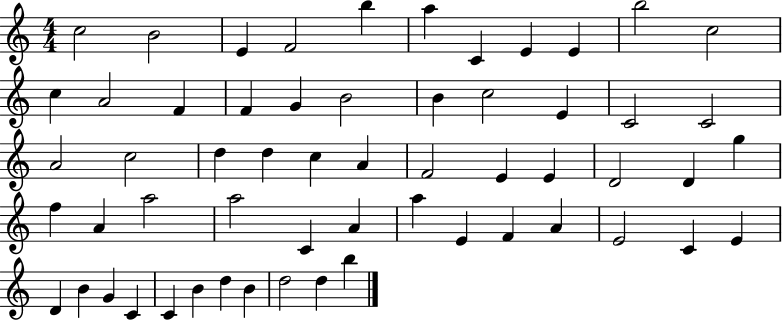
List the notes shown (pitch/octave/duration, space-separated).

C5/h B4/h E4/q F4/h B5/q A5/q C4/q E4/q E4/q B5/h C5/h C5/q A4/h F4/q F4/q G4/q B4/h B4/q C5/h E4/q C4/h C4/h A4/h C5/h D5/q D5/q C5/q A4/q F4/h E4/q E4/q D4/h D4/q G5/q F5/q A4/q A5/h A5/h C4/q A4/q A5/q E4/q F4/q A4/q E4/h C4/q E4/q D4/q B4/q G4/q C4/q C4/q B4/q D5/q B4/q D5/h D5/q B5/q